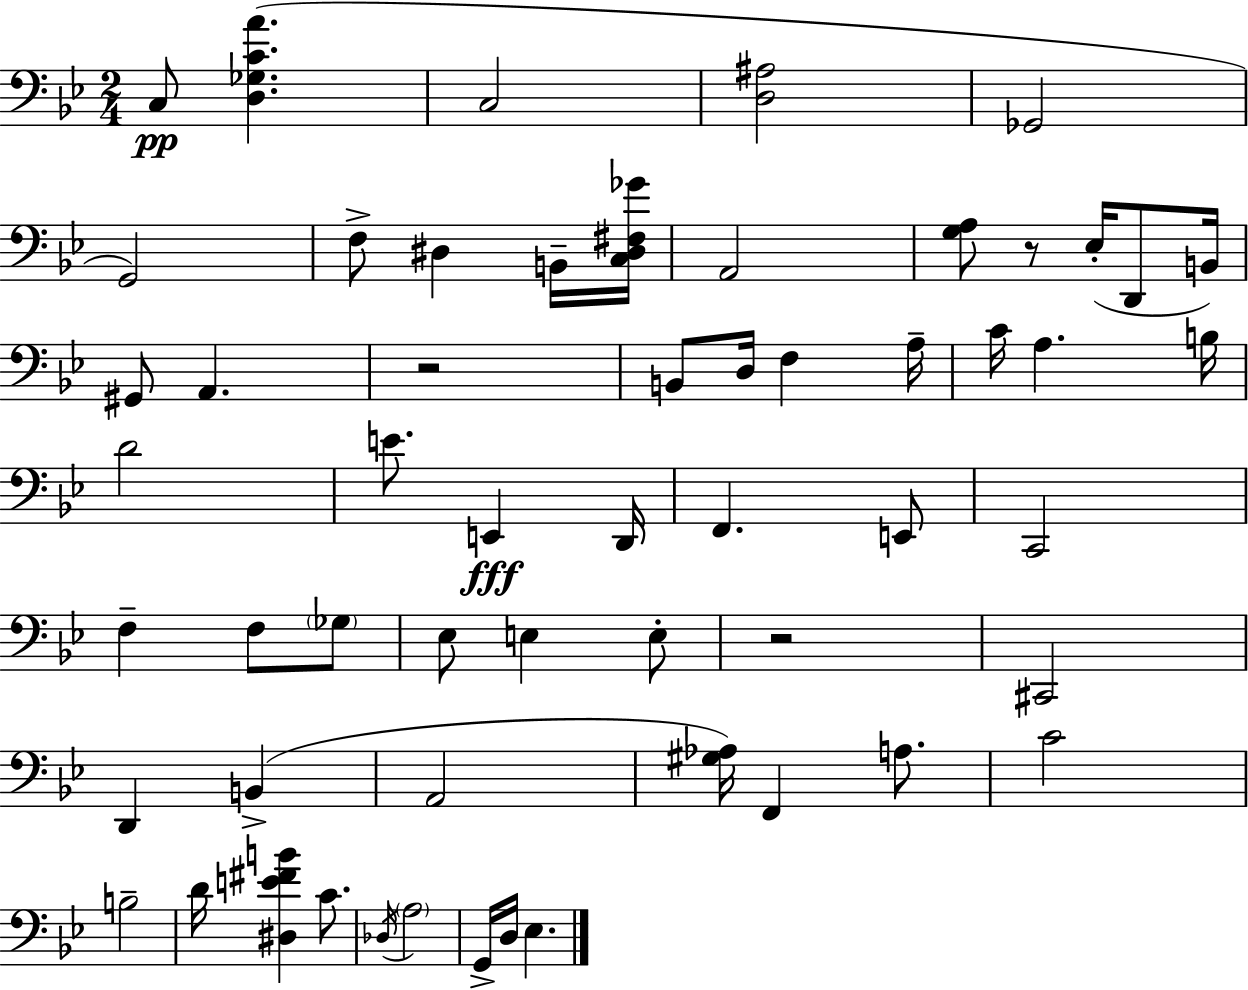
C3/e [D3,Gb3,C4,A4]/q. C3/h [D3,A#3]/h Gb2/h G2/h F3/e D#3/q B2/s [C3,D#3,F#3,Gb4]/s A2/h [G3,A3]/e R/e Eb3/s D2/e B2/s G#2/e A2/q. R/h B2/e D3/s F3/q A3/s C4/s A3/q. B3/s D4/h E4/e. E2/q D2/s F2/q. E2/e C2/h F3/q F3/e Gb3/e Eb3/e E3/q E3/e R/h C#2/h D2/q B2/q A2/h [G#3,Ab3]/s F2/q A3/e. C4/h B3/h D4/s [D#3,E4,F#4,B4]/q C4/e. {Db3/s} A3/h G2/s D3/s Eb3/q.